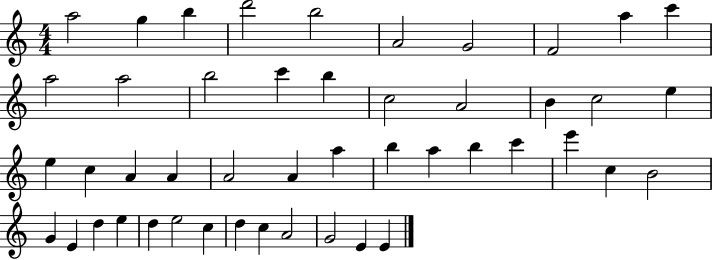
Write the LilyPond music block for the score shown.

{
  \clef treble
  \numericTimeSignature
  \time 4/4
  \key c \major
  a''2 g''4 b''4 | d'''2 b''2 | a'2 g'2 | f'2 a''4 c'''4 | \break a''2 a''2 | b''2 c'''4 b''4 | c''2 a'2 | b'4 c''2 e''4 | \break e''4 c''4 a'4 a'4 | a'2 a'4 a''4 | b''4 a''4 b''4 c'''4 | e'''4 c''4 b'2 | \break g'4 e'4 d''4 e''4 | d''4 e''2 c''4 | d''4 c''4 a'2 | g'2 e'4 e'4 | \break \bar "|."
}